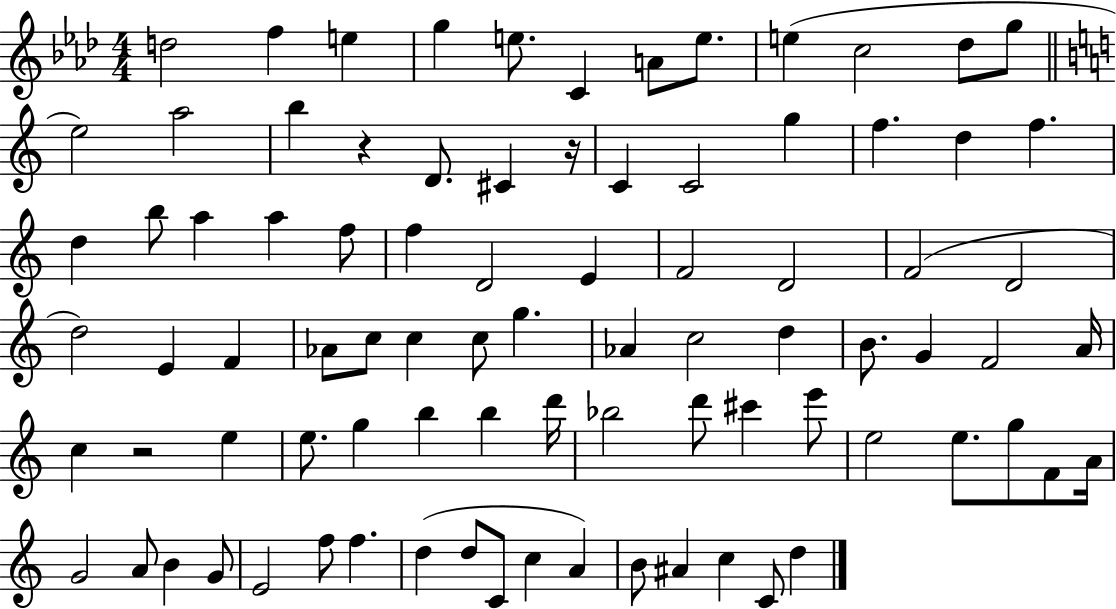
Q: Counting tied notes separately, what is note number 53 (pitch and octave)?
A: E5